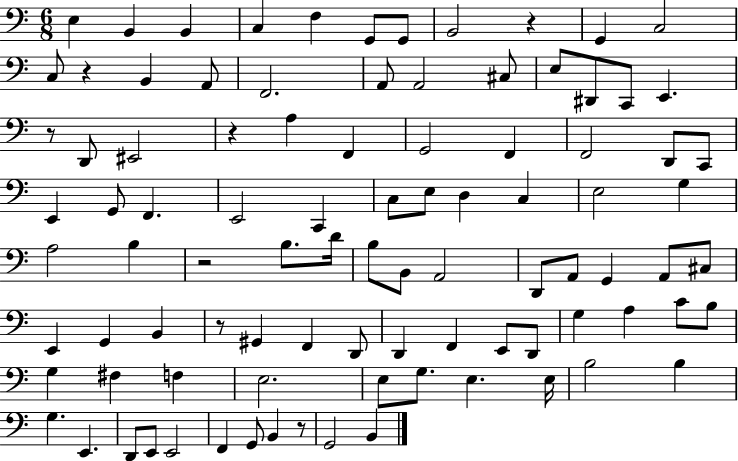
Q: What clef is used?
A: bass